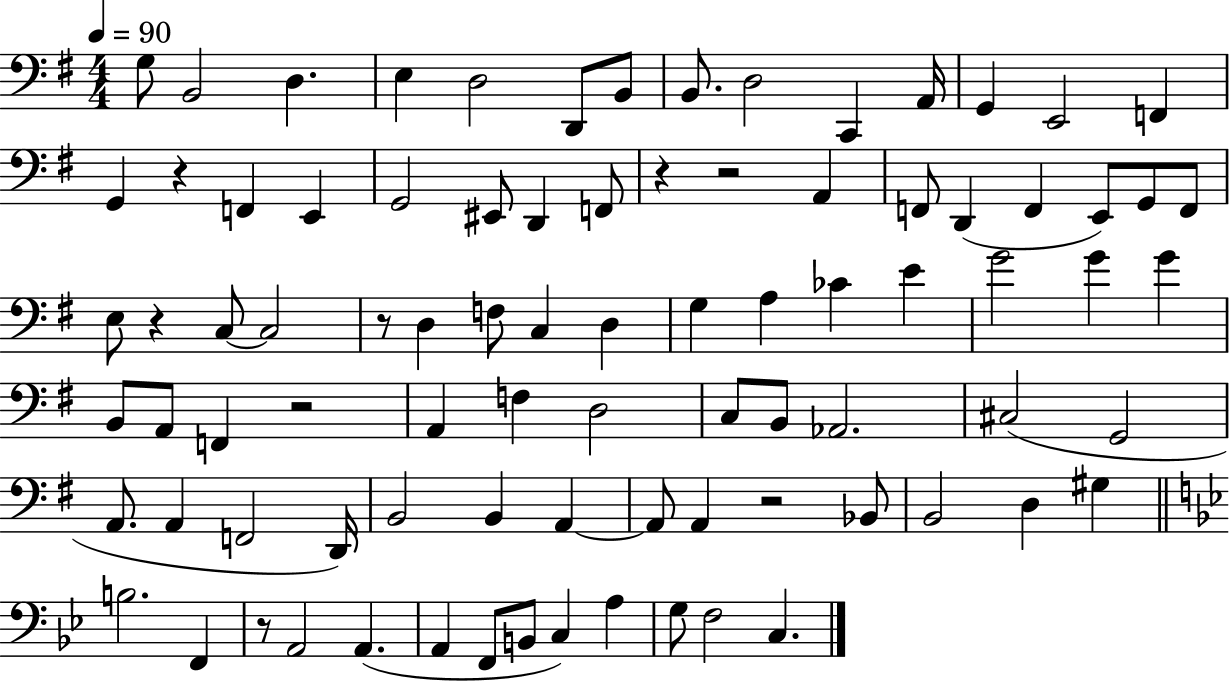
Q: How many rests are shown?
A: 8